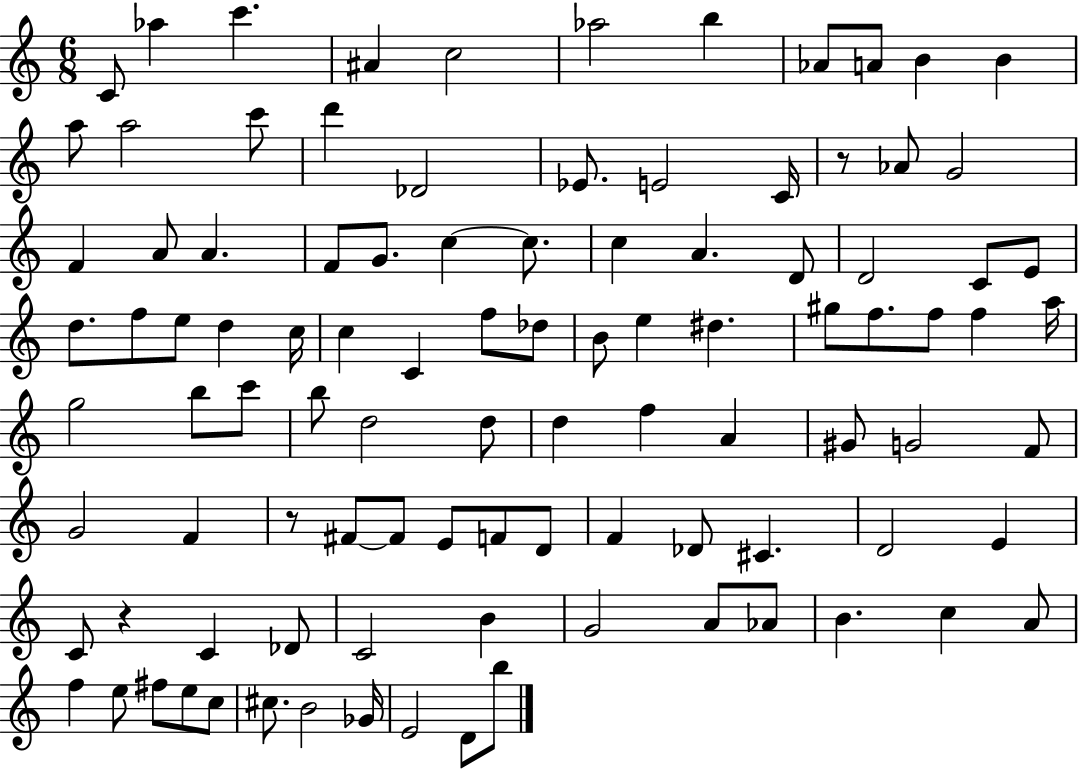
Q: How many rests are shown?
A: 3